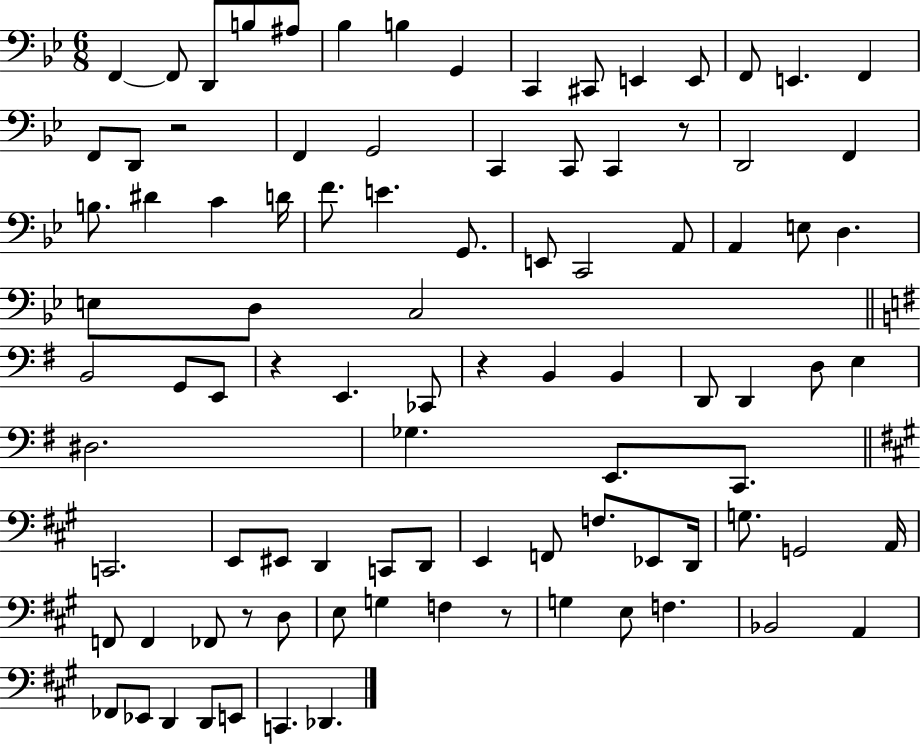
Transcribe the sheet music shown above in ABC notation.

X:1
T:
M:6/8
L:1/8
K:Bb clef=bass
F,,2- F,, D,, =B, ^A, | B,2 =B,2 G,,2 | C,,2 ^C,, =E,,2 =E,, | F,, =E,,3 F,,2 |
F,, D,, z4 | F,,2 G,,4 | C,,2 C,, C,,2 z | D,,4 F,,2 |
=B,3/2 ^D2 C2 =D/2 | F3/2 =E3 G,,3/2 | =E,, C,,4 A,, | A,,2 =E, D,3 |
=E, D, C,4 ||
K:G clef=bass
B,,4 G,, E,, | z2 E,,3 _C,, | z2 B,,2 B,,2 | D,, D,,2 D, E,2 |
^D,6 | _G,3 E,,3/2 C,,3/2 ||
K:A clef=bass
=C,,6 | E,, ^E,, D,,2 =C,, D,, | E,,2 =F,, =F,3/2 _E,, D,,/2 | =G,3/2 =G,,4 A,,/2 |
=F,, =F,,2 _F,, z D, | E, =G,2 =F,2 z | =G,2 E, =F,3 | _B,,4 A,,2 |
_F,, _E,, D,,2 D,, =E,, | =C,,3 _D,,3 |]